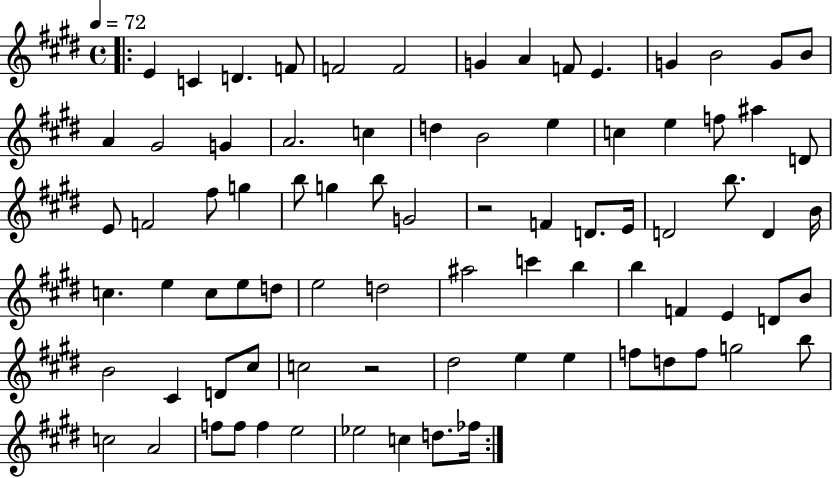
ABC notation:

X:1
T:
M:C
L:1/8
Q:1/4=72
K:E
|: E2 =C2 =D3 =F | =F4 =F4 | =G2 A2 =F E3 | =G2 B4 =G B |
A2 G4 =G2 | A6 =c2 | =d2 B4 e2 | =c2 e2 =f ^a2 =D |
E =F4 ^f =g2 | b =g2 b =G4 | z4 =F2 =D3/2 E/2 | =D4 b3/2 =D2 B/2 |
=c3 e2 =c e =d | e4 =d4 | ^a4 =c'2 b2 | b2 =F2 E2 =D B |
B4 C2 =D c | =c4 z4 | d4 e2 e2 | =f =d =f =g4 b |
=c4 A4 | =f =f =f2 e4 | _e4 =c2 =d3/2 _f/2 :|